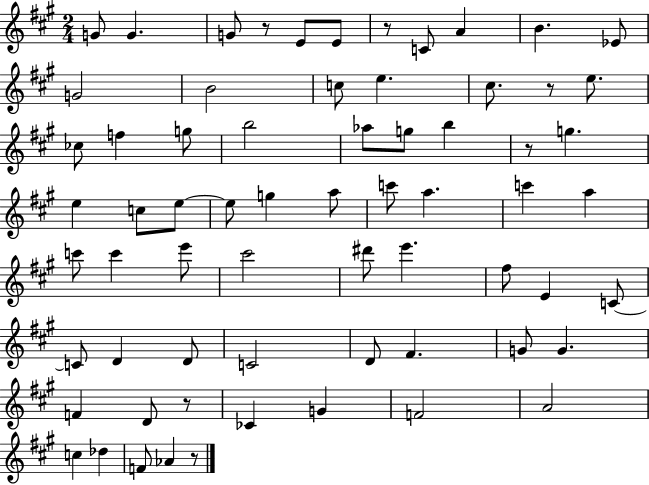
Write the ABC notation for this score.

X:1
T:
M:2/4
L:1/8
K:A
=G =G3 | =G z E E | z =C A2 | B3 _E |
=G4 | B4 | =c e3 | c3/2 z e3/2 |
_c =f2 =g | b4 | _a =g b2 | z =g3 |
e2 =c e- | e =g2 a | =c' a3 | =c'2 a2 |
=c' =c'2 e' | c'4 | ^d' e'3 | f E2 =C- |
=C D2 D | =C4 | D F3 | =G =G3 |
=F2 D z | _C2 =G2 | =F4 | A4 |
=c2 _d2 | =F _A2 z |]